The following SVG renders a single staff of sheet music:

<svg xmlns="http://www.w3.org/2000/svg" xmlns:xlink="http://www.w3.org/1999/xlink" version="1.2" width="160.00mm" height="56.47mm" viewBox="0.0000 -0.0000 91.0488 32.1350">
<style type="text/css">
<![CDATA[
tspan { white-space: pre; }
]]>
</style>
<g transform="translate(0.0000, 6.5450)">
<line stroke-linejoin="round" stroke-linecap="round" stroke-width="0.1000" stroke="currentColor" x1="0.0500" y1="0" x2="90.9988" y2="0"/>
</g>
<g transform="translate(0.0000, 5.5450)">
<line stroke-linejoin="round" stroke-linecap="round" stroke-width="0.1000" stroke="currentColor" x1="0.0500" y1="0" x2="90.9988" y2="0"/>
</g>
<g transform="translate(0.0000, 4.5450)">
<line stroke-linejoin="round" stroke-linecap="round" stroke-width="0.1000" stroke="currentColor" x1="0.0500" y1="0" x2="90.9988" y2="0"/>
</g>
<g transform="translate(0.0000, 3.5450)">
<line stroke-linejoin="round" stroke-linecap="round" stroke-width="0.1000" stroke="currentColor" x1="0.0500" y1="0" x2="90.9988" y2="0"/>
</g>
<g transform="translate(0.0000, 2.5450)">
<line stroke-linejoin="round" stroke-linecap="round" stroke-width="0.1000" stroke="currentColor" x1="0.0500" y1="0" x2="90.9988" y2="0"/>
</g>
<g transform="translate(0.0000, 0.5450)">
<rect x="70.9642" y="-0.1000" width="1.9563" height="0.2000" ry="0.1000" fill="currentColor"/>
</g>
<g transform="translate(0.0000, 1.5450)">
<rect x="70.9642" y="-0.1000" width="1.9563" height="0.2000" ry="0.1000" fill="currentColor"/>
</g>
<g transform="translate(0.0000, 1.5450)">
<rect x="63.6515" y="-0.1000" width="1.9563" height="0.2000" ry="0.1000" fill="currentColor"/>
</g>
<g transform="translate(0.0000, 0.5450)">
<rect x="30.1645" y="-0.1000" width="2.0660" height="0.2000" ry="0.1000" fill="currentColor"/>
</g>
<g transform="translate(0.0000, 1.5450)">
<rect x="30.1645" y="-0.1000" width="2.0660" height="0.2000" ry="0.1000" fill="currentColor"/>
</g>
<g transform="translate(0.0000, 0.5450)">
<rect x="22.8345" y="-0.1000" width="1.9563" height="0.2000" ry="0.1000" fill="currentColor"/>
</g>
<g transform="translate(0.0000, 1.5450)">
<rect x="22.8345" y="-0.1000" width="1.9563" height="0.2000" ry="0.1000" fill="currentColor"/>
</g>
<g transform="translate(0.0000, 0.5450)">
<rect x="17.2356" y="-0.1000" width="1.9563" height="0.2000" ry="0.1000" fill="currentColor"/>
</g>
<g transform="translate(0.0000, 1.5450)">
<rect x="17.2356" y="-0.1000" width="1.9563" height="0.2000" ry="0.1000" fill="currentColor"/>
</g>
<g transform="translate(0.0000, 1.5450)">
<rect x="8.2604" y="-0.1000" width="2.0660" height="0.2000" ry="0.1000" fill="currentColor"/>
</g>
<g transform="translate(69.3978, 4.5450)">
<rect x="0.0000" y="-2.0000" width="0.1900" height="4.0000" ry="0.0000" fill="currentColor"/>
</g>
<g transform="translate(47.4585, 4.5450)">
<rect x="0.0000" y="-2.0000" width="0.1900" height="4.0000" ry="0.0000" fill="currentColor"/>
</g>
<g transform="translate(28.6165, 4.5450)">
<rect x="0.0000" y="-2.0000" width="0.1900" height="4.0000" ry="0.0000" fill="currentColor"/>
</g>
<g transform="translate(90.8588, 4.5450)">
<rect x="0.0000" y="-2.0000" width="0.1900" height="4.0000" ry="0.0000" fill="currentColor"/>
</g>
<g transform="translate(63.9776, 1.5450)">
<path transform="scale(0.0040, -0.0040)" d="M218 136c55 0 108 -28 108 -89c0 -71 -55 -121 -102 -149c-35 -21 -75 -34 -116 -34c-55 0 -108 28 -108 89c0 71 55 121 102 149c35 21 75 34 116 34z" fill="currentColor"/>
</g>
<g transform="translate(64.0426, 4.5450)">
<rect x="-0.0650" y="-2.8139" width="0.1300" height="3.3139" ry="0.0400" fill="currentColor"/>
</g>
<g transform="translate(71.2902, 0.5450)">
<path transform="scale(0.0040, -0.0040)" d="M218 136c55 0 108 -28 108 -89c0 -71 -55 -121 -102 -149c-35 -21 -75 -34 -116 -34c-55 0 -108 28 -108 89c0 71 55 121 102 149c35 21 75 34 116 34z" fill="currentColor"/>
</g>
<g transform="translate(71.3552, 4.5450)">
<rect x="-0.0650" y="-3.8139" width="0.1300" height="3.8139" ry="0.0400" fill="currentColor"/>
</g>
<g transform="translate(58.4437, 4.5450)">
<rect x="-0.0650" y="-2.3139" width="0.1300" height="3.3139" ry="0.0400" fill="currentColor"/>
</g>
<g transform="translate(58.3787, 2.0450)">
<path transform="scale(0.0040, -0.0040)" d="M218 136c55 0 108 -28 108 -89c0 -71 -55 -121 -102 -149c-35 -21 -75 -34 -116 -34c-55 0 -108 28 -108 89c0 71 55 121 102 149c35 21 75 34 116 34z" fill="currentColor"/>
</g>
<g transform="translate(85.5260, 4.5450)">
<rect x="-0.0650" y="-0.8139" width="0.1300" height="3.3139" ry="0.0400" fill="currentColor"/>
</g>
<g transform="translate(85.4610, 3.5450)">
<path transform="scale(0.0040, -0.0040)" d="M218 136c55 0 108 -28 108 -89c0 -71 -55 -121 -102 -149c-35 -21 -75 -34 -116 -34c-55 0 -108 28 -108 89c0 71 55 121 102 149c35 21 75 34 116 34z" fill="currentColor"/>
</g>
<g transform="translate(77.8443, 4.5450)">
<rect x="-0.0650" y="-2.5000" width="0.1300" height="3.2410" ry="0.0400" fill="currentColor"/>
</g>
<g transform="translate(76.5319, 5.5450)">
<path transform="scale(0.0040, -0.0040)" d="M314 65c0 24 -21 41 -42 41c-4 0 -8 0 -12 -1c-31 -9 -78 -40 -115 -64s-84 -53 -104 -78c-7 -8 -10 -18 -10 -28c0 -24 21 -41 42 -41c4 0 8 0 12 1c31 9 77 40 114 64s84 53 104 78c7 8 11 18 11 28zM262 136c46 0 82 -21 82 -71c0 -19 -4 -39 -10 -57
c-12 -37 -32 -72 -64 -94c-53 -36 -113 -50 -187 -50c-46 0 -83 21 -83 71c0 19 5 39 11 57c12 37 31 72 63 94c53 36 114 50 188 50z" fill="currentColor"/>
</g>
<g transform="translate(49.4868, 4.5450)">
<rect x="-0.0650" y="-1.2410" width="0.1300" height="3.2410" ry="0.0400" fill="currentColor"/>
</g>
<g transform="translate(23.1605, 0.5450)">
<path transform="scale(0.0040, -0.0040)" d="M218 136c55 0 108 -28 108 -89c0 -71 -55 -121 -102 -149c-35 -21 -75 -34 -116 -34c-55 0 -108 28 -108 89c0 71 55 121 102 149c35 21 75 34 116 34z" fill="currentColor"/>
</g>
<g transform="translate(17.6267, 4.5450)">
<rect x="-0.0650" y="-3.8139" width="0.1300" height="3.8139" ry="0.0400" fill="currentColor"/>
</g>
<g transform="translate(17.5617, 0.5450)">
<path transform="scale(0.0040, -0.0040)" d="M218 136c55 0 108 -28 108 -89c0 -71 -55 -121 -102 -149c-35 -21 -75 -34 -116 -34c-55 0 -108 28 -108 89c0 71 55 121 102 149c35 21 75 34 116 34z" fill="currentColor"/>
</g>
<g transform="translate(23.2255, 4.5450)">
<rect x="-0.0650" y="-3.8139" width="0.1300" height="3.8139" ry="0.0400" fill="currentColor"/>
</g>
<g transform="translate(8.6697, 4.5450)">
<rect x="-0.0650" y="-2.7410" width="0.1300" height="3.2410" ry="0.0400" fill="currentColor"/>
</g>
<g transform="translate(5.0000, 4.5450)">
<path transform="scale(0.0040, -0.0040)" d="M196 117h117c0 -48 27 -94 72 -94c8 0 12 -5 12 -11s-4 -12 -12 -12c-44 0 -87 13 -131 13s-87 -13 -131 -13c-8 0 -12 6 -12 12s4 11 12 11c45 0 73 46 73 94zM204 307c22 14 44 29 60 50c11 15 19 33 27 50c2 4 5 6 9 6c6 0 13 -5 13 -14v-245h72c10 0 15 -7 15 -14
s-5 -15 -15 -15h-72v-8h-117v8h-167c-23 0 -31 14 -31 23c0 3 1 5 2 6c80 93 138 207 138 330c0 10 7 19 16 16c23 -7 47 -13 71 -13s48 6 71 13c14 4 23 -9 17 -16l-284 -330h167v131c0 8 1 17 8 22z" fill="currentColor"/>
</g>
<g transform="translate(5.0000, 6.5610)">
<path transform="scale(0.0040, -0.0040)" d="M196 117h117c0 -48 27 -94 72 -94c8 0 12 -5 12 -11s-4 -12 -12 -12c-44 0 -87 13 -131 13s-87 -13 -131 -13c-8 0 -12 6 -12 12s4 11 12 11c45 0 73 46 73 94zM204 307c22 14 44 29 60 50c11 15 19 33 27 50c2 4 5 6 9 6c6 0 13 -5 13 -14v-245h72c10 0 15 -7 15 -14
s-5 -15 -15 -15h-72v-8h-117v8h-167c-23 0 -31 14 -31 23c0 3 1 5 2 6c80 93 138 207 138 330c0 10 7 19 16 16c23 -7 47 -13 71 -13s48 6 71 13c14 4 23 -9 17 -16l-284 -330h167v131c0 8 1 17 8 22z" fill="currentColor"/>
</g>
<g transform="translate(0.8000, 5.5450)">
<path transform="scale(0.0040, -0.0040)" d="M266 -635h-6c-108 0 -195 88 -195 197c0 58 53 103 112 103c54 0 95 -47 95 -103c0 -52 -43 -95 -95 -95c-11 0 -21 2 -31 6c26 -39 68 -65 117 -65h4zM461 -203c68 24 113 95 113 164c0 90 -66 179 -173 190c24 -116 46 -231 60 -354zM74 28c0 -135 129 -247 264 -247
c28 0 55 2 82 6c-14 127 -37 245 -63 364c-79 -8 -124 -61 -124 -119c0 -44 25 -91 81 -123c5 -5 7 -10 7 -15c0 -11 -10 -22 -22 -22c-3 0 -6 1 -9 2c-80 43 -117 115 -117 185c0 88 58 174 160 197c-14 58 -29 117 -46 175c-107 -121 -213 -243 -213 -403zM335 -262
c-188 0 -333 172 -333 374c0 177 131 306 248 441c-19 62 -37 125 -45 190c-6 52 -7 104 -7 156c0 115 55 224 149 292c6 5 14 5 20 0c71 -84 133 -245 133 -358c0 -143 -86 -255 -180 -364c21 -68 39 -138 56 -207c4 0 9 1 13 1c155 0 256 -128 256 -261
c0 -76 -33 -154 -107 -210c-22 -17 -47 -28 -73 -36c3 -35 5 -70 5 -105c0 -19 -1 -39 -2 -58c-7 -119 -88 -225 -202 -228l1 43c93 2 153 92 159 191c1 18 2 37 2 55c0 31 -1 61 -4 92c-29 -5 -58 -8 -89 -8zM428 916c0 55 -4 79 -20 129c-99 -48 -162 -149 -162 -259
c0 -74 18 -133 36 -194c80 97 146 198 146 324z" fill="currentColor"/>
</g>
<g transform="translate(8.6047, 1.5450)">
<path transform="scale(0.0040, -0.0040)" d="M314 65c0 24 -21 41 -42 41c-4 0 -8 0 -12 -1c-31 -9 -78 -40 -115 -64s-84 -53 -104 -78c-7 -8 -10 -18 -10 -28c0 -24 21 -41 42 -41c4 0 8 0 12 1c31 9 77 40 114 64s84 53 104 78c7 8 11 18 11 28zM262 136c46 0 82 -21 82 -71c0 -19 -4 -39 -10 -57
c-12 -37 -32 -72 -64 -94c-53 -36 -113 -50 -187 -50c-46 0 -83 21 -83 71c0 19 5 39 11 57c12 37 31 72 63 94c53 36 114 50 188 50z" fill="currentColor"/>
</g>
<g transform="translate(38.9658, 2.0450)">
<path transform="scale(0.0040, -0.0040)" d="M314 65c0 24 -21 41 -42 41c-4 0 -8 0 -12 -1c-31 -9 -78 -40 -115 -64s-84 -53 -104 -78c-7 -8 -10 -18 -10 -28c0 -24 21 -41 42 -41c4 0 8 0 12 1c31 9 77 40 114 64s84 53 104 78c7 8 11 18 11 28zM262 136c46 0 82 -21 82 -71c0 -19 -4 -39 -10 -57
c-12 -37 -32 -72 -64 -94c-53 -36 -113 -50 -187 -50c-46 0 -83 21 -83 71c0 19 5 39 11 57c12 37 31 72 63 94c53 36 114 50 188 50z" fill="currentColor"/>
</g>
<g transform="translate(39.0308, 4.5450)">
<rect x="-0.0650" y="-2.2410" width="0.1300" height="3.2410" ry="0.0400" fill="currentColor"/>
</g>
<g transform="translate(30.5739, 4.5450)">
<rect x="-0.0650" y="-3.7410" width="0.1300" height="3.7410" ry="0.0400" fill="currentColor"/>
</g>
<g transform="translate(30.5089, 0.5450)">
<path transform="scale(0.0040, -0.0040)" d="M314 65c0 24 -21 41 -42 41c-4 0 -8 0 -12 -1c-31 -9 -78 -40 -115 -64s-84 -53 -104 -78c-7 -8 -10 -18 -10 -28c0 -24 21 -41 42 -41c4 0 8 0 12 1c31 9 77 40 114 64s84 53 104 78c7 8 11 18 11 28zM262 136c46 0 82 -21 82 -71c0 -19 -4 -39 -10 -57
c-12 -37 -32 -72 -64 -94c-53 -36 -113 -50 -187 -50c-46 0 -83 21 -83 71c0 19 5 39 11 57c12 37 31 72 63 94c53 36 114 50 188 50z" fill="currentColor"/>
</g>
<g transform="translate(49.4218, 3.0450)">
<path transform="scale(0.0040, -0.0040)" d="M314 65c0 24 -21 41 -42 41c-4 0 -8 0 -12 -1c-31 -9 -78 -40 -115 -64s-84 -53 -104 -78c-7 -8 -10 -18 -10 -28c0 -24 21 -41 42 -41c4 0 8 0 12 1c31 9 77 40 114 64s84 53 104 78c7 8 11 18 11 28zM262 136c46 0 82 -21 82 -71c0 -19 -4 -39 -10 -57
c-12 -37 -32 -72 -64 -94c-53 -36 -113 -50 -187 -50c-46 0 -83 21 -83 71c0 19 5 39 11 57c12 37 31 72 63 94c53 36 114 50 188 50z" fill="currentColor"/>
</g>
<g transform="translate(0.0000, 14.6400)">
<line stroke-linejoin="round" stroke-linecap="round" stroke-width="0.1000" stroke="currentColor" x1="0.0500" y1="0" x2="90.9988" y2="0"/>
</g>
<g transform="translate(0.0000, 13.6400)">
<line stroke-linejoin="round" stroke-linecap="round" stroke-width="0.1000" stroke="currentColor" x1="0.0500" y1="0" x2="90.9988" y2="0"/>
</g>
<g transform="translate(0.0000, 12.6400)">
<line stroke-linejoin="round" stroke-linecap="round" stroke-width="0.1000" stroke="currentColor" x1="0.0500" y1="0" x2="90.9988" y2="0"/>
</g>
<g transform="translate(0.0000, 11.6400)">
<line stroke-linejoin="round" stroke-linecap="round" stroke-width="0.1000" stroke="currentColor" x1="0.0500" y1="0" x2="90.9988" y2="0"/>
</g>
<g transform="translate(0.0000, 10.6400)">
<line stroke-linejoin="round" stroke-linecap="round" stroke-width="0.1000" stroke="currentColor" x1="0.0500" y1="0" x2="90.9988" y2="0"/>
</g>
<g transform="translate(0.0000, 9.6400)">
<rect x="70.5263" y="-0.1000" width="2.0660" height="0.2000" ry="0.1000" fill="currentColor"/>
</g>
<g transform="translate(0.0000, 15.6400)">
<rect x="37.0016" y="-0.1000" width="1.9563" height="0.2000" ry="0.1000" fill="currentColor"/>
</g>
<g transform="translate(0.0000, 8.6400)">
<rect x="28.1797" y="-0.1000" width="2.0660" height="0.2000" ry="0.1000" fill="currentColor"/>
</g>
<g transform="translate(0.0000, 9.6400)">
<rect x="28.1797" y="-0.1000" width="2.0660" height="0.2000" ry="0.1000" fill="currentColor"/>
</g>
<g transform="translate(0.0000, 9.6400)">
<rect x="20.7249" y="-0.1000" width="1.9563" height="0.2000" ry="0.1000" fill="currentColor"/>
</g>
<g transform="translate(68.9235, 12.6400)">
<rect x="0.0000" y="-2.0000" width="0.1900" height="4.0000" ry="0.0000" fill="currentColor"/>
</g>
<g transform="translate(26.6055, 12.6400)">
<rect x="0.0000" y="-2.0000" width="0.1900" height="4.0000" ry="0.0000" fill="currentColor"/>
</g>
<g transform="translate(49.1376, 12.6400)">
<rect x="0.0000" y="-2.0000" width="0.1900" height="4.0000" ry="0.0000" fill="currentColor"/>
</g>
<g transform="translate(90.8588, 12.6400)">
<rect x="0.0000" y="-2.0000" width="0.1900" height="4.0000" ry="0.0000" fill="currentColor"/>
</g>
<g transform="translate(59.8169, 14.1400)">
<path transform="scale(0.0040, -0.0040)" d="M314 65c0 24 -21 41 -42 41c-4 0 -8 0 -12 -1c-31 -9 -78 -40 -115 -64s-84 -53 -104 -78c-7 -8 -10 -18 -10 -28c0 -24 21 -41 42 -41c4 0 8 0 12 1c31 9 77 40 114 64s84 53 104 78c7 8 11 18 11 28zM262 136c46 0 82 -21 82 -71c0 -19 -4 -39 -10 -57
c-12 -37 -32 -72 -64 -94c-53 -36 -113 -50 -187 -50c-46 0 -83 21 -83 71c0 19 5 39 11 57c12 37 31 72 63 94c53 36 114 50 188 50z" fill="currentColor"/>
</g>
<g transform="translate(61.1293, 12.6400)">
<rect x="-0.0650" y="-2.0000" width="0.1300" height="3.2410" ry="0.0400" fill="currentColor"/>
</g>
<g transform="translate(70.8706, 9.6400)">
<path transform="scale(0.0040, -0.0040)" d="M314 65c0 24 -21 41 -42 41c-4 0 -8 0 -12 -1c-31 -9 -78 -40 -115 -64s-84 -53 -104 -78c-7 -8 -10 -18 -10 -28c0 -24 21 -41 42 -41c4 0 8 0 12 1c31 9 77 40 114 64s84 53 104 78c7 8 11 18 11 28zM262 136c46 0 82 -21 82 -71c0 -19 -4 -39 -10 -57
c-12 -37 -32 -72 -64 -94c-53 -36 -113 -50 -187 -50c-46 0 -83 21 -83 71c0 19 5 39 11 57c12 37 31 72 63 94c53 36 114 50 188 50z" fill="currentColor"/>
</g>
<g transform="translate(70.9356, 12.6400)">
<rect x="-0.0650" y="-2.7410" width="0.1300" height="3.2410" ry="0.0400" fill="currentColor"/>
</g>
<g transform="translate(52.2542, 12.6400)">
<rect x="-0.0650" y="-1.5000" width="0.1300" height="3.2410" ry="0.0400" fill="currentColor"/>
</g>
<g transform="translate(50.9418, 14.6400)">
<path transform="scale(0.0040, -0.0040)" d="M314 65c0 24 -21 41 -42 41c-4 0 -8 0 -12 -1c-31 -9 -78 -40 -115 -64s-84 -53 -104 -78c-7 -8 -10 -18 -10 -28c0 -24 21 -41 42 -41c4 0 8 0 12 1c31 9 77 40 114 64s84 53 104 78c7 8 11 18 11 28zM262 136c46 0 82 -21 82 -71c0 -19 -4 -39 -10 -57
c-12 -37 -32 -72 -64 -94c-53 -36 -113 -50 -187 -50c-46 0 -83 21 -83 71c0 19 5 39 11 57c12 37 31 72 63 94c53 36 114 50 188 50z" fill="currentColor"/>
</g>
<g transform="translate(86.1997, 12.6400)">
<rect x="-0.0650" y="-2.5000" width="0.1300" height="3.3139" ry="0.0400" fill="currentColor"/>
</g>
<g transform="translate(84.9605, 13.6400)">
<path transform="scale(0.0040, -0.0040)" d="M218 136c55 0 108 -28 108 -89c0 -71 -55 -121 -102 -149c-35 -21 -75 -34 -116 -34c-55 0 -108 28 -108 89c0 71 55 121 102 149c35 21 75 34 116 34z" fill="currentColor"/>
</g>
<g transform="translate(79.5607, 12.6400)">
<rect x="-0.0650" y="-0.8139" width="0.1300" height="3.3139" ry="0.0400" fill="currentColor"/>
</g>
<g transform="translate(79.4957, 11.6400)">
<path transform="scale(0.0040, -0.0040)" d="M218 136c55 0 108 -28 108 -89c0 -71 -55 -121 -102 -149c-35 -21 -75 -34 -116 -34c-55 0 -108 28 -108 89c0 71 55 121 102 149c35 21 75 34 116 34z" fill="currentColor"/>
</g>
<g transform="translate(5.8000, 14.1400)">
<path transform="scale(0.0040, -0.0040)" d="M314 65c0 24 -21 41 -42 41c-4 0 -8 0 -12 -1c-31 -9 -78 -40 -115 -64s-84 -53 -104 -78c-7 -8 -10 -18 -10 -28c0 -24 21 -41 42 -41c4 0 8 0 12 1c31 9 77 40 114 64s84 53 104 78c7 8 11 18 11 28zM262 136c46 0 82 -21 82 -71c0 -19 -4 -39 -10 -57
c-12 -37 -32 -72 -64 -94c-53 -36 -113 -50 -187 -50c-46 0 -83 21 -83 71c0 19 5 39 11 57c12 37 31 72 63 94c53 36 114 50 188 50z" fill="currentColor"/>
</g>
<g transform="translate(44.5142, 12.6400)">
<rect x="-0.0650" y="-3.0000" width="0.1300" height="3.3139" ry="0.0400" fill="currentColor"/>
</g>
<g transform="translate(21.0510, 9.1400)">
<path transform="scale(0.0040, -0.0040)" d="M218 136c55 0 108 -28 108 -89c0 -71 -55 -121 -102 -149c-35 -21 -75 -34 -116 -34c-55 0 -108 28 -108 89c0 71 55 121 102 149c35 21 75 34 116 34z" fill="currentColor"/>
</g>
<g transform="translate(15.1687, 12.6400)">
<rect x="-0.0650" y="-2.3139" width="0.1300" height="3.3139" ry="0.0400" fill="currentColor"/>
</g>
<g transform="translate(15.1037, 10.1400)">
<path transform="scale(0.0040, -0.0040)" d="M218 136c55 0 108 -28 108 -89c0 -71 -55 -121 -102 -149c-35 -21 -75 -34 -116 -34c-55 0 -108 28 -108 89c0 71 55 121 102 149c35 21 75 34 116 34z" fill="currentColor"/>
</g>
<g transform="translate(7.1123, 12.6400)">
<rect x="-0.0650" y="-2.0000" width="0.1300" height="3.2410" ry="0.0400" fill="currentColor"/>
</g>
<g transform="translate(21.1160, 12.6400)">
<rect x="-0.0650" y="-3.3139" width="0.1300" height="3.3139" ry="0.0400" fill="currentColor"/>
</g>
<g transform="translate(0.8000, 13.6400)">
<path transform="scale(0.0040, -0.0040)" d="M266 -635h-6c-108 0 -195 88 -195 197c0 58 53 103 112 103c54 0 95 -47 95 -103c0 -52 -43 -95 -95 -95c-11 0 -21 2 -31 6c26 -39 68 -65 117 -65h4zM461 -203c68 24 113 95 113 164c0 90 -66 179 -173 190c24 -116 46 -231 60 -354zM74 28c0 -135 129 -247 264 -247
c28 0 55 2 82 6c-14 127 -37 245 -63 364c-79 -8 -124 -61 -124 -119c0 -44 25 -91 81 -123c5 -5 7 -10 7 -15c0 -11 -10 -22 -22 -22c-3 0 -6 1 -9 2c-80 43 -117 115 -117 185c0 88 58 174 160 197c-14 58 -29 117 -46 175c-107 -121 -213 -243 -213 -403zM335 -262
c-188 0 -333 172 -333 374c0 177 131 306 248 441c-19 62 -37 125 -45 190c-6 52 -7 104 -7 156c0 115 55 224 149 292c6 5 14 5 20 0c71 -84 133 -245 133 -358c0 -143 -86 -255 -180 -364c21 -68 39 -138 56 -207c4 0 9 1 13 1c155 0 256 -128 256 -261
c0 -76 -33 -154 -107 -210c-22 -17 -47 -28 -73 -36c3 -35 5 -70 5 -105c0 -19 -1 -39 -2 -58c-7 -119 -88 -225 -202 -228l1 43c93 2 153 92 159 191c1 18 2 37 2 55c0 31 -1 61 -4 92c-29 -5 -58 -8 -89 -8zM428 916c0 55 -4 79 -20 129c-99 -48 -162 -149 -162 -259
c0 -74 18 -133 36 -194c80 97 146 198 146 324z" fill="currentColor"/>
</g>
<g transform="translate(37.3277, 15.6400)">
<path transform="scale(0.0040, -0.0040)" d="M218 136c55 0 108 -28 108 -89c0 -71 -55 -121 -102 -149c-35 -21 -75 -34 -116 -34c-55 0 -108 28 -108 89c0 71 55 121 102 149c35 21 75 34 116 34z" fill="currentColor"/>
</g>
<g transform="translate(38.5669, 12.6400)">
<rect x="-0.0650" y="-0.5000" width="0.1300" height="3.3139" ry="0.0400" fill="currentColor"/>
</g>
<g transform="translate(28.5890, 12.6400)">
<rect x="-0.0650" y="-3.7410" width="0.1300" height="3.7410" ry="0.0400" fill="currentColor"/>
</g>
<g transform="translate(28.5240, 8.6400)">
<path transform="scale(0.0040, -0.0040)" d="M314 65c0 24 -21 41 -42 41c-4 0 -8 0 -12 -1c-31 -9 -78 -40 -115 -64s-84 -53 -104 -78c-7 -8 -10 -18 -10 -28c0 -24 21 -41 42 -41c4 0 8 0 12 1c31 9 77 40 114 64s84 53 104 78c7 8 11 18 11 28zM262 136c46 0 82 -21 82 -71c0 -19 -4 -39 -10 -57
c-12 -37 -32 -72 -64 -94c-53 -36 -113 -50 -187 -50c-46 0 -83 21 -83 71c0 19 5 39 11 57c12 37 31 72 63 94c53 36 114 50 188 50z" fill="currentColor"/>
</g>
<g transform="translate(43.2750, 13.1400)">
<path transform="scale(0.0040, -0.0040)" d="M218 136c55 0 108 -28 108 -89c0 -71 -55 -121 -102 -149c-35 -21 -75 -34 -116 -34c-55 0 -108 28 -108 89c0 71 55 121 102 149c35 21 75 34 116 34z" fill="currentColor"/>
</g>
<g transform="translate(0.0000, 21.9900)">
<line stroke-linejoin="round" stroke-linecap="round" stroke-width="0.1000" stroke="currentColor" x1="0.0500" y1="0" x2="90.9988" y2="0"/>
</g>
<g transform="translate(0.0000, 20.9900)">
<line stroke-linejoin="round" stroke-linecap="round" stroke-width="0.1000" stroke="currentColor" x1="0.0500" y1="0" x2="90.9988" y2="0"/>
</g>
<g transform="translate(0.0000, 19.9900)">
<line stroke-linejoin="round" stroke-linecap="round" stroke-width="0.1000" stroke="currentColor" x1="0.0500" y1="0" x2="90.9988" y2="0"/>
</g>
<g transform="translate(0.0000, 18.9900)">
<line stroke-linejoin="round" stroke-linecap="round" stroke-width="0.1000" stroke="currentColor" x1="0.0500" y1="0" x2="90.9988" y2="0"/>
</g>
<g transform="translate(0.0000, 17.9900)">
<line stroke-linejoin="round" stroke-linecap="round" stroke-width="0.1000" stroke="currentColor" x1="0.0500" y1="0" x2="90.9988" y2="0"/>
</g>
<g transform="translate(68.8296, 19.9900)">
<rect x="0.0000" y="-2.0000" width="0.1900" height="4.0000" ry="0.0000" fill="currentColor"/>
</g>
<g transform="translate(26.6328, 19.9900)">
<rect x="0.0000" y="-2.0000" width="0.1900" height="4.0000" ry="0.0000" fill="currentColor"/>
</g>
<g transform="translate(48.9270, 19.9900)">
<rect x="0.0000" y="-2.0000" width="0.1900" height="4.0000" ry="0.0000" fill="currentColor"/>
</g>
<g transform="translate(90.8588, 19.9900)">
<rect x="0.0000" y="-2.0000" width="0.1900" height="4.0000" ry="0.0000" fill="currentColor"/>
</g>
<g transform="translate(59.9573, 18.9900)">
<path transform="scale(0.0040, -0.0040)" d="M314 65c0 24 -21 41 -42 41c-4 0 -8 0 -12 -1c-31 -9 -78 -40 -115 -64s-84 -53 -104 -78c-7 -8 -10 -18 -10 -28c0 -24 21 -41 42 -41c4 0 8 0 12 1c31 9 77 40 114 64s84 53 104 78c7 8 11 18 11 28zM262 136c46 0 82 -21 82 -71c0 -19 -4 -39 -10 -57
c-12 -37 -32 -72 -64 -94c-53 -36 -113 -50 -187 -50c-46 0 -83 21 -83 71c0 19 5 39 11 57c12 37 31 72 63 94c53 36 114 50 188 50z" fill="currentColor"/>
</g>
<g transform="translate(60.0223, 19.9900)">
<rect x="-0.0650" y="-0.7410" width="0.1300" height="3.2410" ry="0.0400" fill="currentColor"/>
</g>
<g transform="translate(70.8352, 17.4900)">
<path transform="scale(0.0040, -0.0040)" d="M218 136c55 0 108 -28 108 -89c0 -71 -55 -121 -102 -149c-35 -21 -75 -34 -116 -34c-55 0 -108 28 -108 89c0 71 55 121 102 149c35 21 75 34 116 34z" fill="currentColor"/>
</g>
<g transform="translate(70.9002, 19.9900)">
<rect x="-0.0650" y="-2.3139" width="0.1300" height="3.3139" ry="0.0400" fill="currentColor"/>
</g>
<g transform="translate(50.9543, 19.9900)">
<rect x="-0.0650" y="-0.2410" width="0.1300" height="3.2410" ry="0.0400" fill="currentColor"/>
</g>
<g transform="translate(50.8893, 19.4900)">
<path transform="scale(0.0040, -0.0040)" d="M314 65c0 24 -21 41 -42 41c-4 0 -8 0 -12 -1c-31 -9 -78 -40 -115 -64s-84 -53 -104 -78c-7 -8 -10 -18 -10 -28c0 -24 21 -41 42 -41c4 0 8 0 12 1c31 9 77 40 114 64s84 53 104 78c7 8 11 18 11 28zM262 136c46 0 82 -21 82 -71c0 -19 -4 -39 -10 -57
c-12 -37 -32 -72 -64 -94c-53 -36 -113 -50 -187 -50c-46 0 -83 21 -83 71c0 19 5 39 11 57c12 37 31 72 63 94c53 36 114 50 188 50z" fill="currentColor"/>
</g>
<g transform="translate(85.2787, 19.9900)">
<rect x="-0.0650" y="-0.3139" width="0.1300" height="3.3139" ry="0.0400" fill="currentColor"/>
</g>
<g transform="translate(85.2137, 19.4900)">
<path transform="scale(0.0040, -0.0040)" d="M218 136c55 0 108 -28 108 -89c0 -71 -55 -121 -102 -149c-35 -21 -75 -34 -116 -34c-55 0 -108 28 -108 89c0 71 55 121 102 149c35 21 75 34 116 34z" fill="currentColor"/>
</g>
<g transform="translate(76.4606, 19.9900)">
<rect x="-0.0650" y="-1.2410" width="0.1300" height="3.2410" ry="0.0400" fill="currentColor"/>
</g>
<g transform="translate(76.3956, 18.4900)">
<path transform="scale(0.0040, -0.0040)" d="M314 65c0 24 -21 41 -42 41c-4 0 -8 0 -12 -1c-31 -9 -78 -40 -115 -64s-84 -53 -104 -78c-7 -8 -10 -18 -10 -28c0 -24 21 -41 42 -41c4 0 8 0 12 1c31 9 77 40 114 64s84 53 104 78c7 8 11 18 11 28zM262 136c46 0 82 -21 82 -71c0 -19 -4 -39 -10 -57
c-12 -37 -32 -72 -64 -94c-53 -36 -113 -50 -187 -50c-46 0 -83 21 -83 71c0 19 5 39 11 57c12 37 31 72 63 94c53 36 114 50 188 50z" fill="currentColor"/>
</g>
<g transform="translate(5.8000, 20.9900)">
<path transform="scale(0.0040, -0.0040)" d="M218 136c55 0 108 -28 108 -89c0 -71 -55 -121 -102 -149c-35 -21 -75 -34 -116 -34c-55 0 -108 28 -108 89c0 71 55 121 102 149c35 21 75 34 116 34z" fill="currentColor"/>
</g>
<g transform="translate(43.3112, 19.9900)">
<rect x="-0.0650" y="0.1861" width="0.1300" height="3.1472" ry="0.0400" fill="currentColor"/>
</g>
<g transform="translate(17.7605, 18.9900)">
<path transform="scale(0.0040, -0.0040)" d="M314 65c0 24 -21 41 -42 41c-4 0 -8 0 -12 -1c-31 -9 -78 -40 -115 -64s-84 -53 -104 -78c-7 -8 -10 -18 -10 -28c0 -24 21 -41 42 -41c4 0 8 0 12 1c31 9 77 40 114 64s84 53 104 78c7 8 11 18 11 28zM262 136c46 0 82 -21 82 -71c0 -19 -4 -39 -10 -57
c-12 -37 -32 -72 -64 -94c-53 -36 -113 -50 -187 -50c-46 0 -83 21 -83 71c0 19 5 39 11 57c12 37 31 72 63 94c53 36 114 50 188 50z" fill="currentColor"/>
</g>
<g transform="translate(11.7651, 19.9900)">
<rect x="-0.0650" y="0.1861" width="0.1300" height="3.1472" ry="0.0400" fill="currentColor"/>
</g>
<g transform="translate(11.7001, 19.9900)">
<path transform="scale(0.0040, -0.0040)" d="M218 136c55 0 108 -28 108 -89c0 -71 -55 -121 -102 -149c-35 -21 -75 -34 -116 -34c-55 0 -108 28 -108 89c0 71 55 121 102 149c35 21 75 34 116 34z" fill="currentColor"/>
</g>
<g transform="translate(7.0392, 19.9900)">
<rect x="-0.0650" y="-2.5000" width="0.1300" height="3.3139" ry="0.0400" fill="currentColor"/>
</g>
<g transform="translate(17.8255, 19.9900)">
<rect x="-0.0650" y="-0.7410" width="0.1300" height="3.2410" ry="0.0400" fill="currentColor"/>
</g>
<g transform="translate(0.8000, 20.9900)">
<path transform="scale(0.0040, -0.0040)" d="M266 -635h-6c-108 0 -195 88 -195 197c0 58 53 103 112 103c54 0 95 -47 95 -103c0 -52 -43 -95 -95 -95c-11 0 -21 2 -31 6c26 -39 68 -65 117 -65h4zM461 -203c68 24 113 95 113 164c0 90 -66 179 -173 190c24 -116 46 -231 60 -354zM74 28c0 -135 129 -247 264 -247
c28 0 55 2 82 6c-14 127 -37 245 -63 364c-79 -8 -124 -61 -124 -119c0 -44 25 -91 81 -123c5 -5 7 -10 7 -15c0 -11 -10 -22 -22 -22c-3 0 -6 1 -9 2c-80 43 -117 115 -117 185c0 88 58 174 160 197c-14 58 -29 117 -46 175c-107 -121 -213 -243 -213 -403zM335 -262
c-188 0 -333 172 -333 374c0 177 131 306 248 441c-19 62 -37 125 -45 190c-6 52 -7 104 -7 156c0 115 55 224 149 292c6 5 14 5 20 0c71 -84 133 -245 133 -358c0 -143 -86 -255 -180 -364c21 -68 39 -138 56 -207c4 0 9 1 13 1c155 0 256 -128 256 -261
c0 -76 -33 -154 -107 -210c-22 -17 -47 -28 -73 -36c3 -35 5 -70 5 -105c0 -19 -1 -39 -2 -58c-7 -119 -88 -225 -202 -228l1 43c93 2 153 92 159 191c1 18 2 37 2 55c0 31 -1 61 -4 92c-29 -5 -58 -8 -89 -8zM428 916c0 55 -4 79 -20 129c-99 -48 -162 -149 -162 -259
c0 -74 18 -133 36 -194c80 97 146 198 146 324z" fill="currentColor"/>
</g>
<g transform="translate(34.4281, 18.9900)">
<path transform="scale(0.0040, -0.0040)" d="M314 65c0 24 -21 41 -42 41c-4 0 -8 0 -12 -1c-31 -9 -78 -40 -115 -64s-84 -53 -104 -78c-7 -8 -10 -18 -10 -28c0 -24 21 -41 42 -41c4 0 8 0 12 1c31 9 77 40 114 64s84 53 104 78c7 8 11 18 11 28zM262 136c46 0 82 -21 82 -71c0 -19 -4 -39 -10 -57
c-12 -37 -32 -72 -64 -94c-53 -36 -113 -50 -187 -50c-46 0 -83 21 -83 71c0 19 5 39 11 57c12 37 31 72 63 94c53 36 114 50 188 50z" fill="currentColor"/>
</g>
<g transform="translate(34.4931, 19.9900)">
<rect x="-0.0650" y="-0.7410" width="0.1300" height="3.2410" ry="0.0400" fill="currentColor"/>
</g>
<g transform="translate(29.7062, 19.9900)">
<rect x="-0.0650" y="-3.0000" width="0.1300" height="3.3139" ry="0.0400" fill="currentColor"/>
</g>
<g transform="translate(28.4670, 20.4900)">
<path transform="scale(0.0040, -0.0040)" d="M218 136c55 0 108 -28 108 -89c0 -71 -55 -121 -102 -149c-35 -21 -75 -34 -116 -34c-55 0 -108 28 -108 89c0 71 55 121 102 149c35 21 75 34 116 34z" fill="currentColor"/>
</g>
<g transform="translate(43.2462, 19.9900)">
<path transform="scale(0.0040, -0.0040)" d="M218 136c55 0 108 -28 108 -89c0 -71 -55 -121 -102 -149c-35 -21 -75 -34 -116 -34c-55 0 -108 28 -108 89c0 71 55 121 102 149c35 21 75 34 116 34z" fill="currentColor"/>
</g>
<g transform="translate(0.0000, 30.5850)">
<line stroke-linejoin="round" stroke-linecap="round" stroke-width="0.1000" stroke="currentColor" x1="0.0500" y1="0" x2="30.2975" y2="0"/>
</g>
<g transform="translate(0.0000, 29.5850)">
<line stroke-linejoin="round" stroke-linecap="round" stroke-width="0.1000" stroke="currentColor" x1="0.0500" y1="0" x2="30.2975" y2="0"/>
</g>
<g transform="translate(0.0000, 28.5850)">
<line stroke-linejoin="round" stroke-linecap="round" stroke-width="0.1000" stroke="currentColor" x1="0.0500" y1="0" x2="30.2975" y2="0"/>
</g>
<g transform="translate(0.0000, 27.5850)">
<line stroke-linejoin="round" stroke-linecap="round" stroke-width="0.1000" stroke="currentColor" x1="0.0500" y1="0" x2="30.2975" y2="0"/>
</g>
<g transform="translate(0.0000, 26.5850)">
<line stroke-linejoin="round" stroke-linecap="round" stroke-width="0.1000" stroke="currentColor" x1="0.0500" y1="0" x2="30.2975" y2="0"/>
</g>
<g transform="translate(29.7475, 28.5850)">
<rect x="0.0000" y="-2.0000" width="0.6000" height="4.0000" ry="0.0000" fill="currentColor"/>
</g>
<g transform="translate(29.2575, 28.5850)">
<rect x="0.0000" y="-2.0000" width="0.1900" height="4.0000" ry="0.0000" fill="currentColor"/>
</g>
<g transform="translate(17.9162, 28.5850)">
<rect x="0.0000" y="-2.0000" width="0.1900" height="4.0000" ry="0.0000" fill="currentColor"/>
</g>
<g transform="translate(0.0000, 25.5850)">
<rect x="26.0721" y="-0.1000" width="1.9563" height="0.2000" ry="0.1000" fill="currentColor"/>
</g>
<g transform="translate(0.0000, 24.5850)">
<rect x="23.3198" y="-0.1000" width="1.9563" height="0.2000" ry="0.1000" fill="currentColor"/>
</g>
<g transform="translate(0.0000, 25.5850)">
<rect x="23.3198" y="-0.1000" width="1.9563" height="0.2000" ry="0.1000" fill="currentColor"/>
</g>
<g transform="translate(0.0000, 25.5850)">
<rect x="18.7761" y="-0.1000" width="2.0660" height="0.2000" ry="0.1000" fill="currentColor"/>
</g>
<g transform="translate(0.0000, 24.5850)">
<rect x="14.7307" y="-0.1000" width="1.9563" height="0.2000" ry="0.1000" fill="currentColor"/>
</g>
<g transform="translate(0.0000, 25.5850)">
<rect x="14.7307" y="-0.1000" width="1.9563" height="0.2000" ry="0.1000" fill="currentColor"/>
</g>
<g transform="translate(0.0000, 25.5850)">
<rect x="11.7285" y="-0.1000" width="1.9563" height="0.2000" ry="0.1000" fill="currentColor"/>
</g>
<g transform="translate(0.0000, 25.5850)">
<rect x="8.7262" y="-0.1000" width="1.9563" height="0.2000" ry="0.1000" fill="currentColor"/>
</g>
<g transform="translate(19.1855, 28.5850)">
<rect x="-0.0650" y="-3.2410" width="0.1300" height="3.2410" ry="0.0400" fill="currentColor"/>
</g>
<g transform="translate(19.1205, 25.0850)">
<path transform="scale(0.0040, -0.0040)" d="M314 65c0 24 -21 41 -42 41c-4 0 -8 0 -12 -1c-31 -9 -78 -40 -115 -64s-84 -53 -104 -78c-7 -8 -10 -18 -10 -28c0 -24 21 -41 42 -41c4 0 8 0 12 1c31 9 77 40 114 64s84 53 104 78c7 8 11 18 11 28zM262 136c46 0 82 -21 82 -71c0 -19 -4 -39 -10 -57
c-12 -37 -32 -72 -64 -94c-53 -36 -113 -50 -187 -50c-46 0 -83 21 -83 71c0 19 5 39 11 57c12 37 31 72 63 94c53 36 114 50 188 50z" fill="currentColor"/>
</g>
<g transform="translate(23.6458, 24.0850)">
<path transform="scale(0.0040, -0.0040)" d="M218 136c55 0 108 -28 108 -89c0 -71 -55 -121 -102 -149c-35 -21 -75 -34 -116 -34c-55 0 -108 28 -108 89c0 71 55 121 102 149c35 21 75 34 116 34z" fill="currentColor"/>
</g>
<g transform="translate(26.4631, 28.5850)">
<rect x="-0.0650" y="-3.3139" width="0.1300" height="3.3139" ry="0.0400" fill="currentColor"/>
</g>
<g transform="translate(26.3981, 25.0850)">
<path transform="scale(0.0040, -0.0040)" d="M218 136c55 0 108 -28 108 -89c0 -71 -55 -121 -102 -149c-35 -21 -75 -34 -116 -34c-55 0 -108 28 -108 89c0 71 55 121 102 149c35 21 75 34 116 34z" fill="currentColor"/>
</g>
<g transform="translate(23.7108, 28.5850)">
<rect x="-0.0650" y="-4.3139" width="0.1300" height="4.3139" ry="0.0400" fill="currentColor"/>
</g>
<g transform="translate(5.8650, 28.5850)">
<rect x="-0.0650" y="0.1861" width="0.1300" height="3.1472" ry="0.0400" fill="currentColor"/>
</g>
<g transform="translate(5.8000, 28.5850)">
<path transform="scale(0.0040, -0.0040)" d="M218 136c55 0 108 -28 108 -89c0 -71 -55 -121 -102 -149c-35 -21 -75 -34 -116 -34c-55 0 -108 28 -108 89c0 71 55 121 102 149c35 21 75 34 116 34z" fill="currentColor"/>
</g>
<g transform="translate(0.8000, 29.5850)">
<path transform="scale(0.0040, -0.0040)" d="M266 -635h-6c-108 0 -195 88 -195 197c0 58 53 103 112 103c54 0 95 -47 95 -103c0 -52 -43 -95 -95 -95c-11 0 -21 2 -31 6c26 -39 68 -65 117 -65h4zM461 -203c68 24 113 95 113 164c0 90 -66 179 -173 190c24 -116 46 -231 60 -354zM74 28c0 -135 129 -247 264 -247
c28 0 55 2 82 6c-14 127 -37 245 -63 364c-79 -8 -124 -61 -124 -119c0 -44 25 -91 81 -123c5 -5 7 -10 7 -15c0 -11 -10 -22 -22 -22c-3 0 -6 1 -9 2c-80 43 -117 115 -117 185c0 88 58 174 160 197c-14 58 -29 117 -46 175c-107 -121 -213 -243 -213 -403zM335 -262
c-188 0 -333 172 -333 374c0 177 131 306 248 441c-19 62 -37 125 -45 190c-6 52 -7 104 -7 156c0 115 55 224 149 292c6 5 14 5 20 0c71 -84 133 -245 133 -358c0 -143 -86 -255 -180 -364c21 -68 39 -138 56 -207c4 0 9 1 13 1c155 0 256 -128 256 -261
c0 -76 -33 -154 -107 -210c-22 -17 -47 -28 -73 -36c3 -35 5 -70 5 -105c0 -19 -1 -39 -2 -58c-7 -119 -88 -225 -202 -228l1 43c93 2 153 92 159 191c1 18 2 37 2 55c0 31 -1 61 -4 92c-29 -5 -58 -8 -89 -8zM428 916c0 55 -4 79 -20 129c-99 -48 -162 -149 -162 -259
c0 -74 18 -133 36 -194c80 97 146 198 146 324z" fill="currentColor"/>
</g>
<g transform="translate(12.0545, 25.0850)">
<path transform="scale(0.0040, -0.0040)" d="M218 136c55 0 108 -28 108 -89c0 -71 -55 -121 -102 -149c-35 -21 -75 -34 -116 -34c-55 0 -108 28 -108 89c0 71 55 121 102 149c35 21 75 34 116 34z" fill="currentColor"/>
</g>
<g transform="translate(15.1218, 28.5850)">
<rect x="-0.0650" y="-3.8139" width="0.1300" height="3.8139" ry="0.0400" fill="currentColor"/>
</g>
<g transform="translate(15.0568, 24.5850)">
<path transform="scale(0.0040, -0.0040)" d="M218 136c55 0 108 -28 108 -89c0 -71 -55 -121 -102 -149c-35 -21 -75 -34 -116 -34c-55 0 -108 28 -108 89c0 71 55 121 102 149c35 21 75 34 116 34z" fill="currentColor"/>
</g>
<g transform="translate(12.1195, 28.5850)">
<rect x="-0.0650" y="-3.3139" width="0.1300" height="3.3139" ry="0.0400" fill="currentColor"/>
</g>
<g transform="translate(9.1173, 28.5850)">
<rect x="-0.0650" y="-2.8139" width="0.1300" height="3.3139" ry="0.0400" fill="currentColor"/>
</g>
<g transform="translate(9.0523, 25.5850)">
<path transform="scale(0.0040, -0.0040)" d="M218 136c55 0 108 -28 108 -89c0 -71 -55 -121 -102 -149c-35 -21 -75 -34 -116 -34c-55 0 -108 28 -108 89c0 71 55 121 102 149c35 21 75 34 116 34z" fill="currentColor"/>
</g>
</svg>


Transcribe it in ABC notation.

X:1
T:
M:4/4
L:1/8
K:C
a4 c'2 c'2 | c'4 g4 | e4 g2 a2 | c'2 G4 d2 |
F4 g2 b2 | c'4 C2 A2 | E4 F4 | a4 d2 G2 |
G2 B2 d4 | A2 d4 B2 | c4 d4 | g2 e4 c2 |
B2 a2 b2 c'2 | b4 d'2 b2 |]